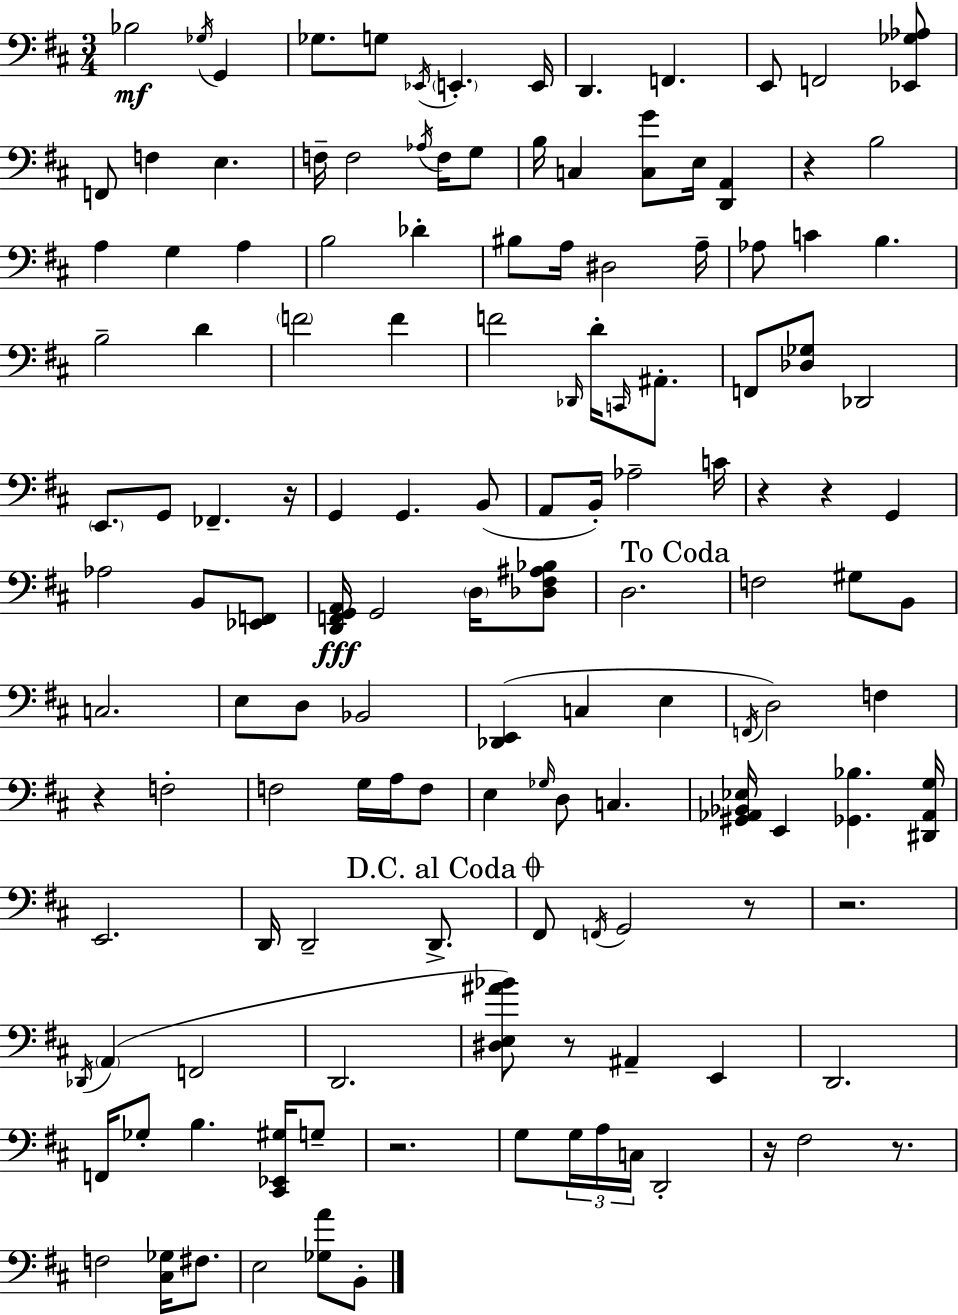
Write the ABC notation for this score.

X:1
T:
M:3/4
L:1/8
K:D clef=bass
!mf!_B,4 {/_G,/2} =G,,2 | _G,3/2 =G, {/_E,,/2} .=E,,3 =E,,/2 | D,,3 =F,,3 | E,, =F,,4 [_E,,_G,_A,] |
=F,, =F,2 E,3 | !tenuto!=F,/2 =F,4 {/_A,/2} =F,/2 G, | B,/2 =C,2 [=C,G] E,/2 [D,,A,,]2 | z2 B,4 |
A,2 G,2 A,2 | B,4 ._D2 | ^B, A,/2 ^D,4 !tenuto!A,/2 | _A, =C2 B,3 |
!tenuto!B,4 D2 | =F4 =F2 | =F4 {_D,,/2} .=D/2 {=C,,/2} .^A,,3/2 | =F,, [_D,_G,] _D,,4 |
E,,3/2 G,, !tenuto!_F,,3 z/2 | G,,2 G,,3 (B,, | A,, .B,,/2) !tenuto!_A,4 =C/2 | z2 z2 G,,2 |
_A,4 B,, [_E,,=F,,] | !fff![D,,=F,,G,,A,,]/2 G,,4 D,/2 [_D,^F,^A,_B,] | D,6 "^To Coda"| =F,4 ^G, B,, |
=C,6 | E, D, _B,,4 | ([_D,,E,,]2 =C,2 E,2 | {/=F,,/2} D,4) =F,2 |
z2 .=F,4 | =F,4 G,/2 A,/2 =F, | E,2 {_G,/2} D, =C,3 | [^G,,_A,,_B,,_E,]/2 =E,,2 [_G,,_B,]3 [^D,,_A,,=G,]/2 |
E,,6 | D,,/2 !tenuto!D,,4 !accent!D,,3/2 "^D.C. al Coda"| !coda!F,, {/=F,,/2} G,,4 z | z6 |
{/_D,,/2} (A,,2 =F,,4 | D,,6 | [^D,E,^A_B]) z !tenuto!^A,,2 E,,2 | D,,6 |
=F,,/2 ._G, B,3 [C,,_E,,^G,]/2 !tenuto!=G, | z6 | G, (3G,/2 A,/2 =C,/2 .D,,4 | z/2 F,4 z3/2 |
=F,4 [C,_G,]/2 ^F,3/2 | E,4 [_G,A] .B,, |]